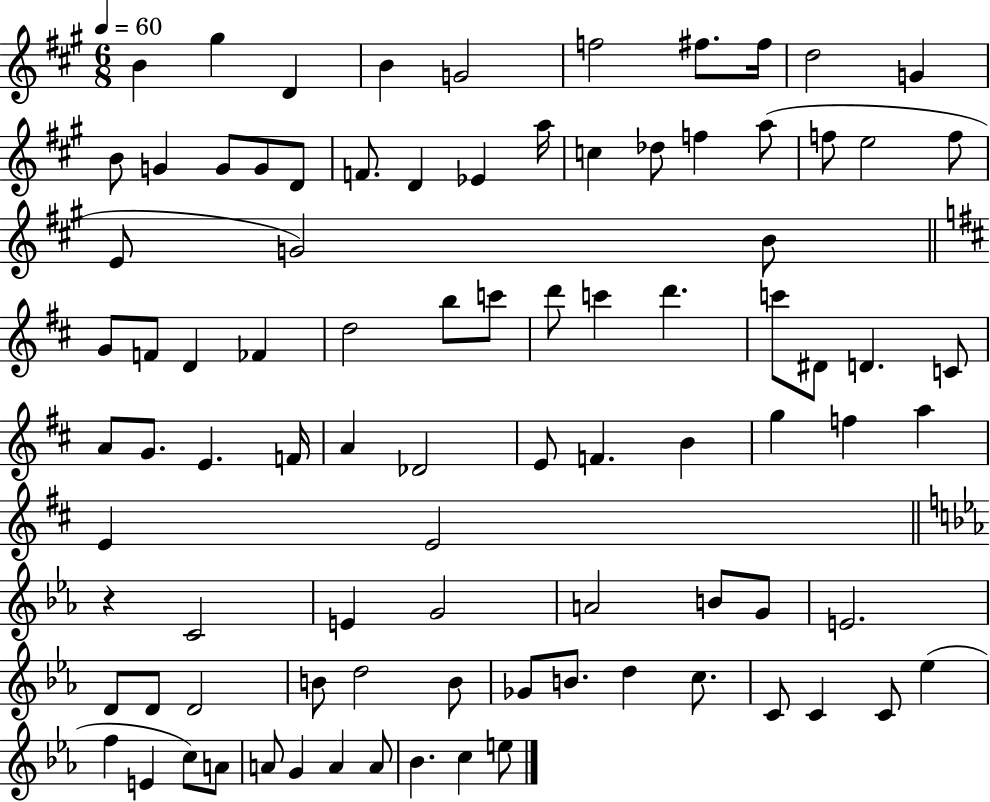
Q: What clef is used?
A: treble